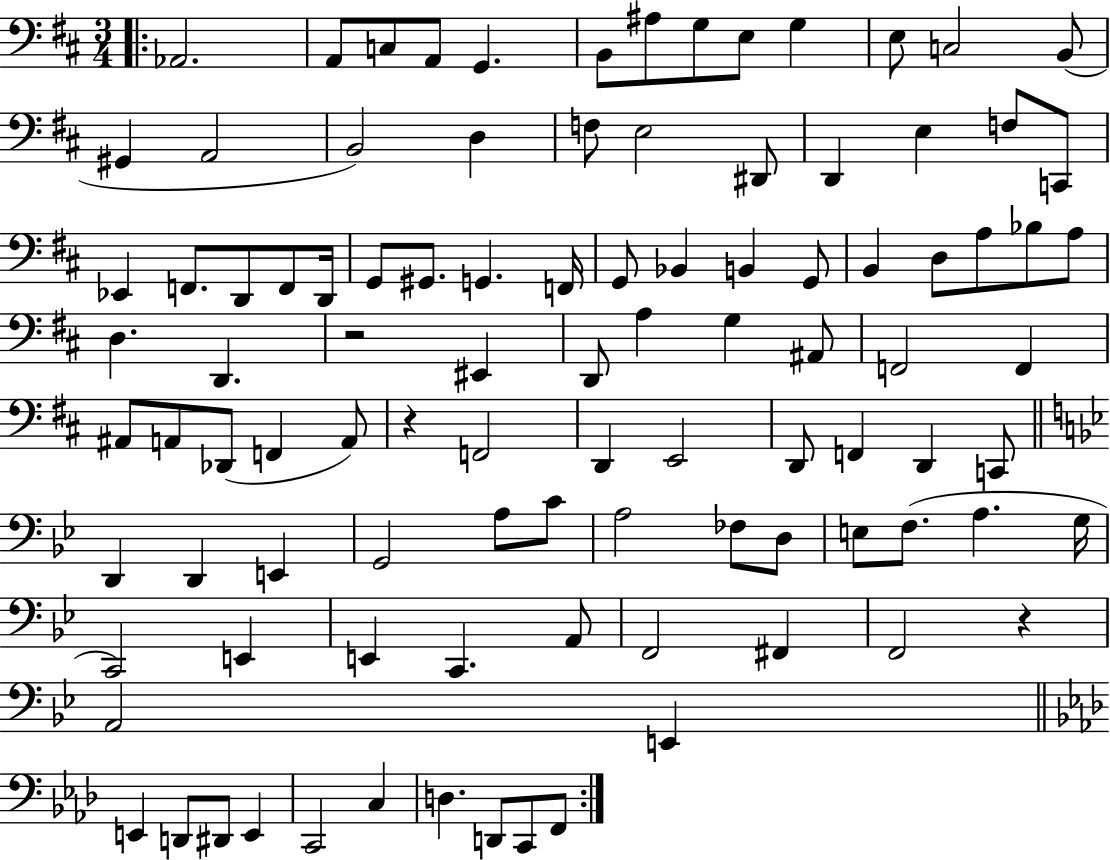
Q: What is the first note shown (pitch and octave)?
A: Ab2